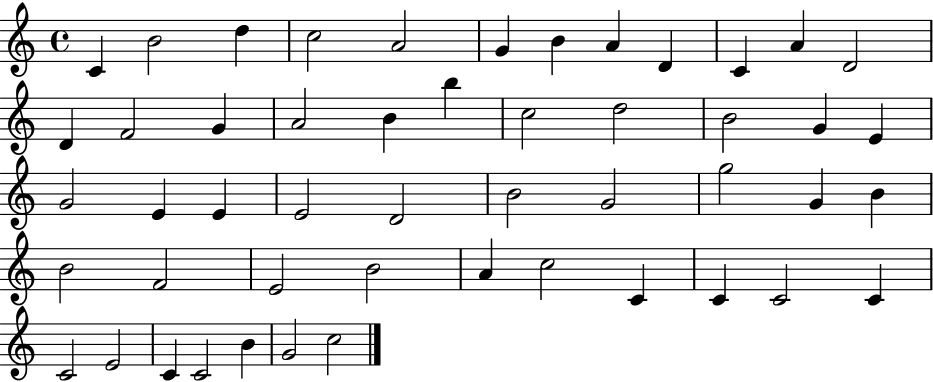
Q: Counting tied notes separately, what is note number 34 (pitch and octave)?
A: B4